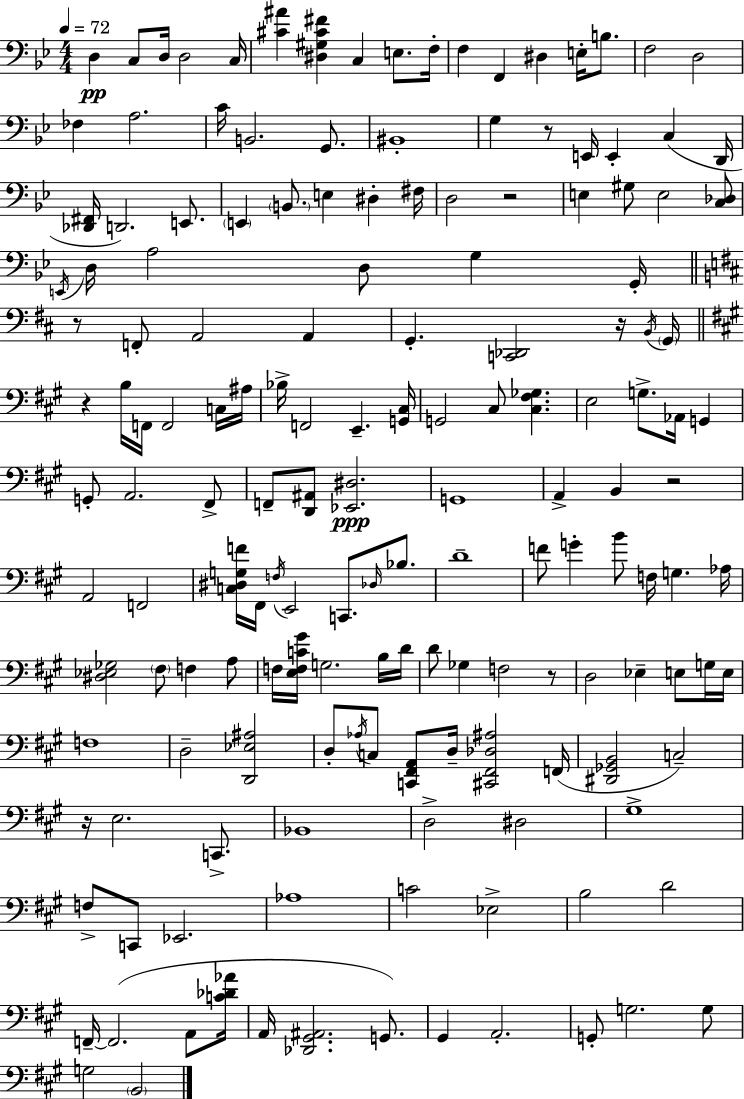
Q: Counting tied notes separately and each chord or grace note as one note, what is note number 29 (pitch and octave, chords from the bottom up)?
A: [Db2,F#2]